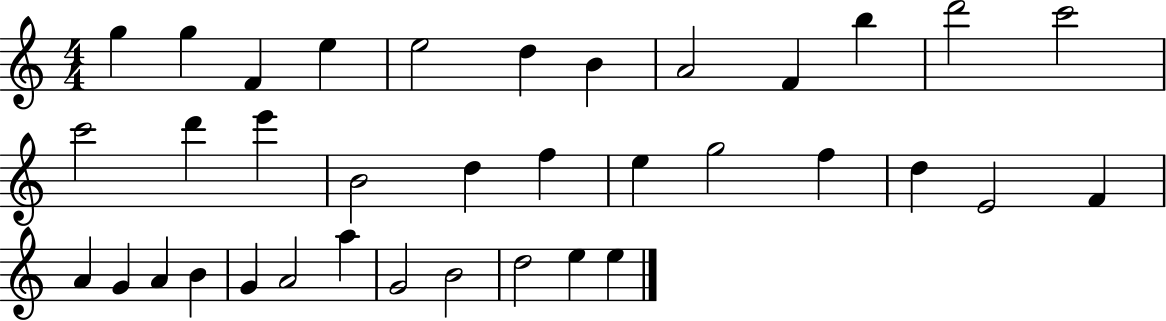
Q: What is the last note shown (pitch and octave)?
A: E5